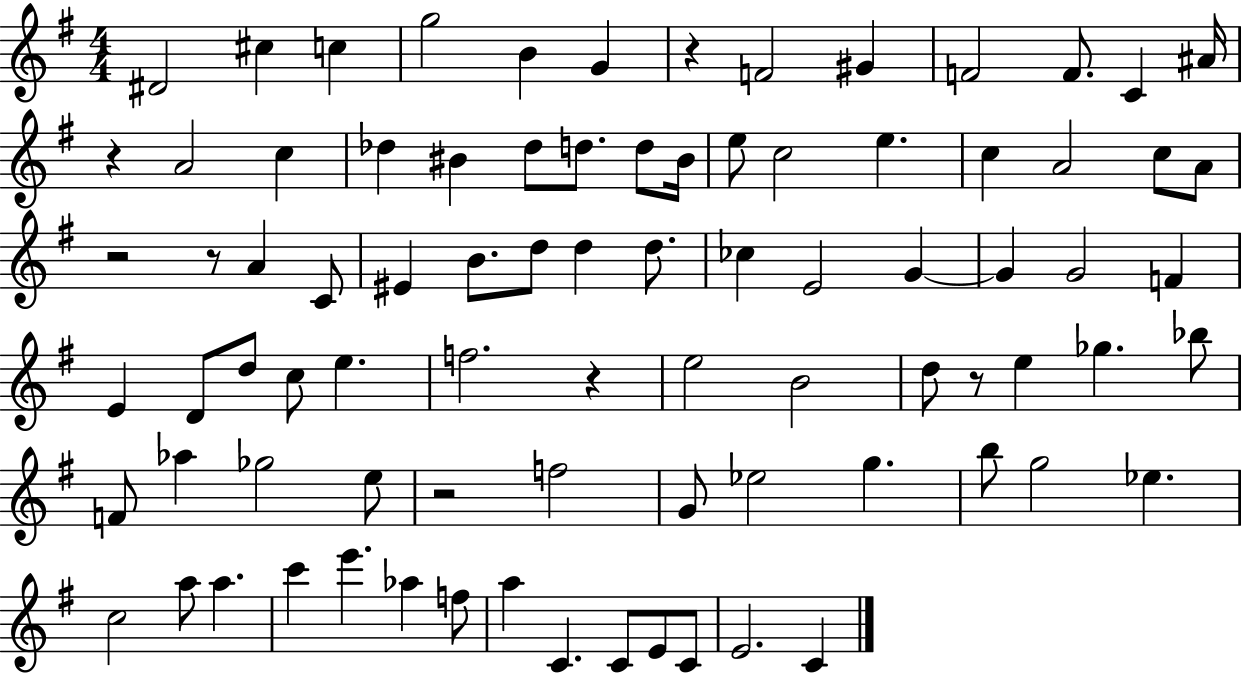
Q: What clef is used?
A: treble